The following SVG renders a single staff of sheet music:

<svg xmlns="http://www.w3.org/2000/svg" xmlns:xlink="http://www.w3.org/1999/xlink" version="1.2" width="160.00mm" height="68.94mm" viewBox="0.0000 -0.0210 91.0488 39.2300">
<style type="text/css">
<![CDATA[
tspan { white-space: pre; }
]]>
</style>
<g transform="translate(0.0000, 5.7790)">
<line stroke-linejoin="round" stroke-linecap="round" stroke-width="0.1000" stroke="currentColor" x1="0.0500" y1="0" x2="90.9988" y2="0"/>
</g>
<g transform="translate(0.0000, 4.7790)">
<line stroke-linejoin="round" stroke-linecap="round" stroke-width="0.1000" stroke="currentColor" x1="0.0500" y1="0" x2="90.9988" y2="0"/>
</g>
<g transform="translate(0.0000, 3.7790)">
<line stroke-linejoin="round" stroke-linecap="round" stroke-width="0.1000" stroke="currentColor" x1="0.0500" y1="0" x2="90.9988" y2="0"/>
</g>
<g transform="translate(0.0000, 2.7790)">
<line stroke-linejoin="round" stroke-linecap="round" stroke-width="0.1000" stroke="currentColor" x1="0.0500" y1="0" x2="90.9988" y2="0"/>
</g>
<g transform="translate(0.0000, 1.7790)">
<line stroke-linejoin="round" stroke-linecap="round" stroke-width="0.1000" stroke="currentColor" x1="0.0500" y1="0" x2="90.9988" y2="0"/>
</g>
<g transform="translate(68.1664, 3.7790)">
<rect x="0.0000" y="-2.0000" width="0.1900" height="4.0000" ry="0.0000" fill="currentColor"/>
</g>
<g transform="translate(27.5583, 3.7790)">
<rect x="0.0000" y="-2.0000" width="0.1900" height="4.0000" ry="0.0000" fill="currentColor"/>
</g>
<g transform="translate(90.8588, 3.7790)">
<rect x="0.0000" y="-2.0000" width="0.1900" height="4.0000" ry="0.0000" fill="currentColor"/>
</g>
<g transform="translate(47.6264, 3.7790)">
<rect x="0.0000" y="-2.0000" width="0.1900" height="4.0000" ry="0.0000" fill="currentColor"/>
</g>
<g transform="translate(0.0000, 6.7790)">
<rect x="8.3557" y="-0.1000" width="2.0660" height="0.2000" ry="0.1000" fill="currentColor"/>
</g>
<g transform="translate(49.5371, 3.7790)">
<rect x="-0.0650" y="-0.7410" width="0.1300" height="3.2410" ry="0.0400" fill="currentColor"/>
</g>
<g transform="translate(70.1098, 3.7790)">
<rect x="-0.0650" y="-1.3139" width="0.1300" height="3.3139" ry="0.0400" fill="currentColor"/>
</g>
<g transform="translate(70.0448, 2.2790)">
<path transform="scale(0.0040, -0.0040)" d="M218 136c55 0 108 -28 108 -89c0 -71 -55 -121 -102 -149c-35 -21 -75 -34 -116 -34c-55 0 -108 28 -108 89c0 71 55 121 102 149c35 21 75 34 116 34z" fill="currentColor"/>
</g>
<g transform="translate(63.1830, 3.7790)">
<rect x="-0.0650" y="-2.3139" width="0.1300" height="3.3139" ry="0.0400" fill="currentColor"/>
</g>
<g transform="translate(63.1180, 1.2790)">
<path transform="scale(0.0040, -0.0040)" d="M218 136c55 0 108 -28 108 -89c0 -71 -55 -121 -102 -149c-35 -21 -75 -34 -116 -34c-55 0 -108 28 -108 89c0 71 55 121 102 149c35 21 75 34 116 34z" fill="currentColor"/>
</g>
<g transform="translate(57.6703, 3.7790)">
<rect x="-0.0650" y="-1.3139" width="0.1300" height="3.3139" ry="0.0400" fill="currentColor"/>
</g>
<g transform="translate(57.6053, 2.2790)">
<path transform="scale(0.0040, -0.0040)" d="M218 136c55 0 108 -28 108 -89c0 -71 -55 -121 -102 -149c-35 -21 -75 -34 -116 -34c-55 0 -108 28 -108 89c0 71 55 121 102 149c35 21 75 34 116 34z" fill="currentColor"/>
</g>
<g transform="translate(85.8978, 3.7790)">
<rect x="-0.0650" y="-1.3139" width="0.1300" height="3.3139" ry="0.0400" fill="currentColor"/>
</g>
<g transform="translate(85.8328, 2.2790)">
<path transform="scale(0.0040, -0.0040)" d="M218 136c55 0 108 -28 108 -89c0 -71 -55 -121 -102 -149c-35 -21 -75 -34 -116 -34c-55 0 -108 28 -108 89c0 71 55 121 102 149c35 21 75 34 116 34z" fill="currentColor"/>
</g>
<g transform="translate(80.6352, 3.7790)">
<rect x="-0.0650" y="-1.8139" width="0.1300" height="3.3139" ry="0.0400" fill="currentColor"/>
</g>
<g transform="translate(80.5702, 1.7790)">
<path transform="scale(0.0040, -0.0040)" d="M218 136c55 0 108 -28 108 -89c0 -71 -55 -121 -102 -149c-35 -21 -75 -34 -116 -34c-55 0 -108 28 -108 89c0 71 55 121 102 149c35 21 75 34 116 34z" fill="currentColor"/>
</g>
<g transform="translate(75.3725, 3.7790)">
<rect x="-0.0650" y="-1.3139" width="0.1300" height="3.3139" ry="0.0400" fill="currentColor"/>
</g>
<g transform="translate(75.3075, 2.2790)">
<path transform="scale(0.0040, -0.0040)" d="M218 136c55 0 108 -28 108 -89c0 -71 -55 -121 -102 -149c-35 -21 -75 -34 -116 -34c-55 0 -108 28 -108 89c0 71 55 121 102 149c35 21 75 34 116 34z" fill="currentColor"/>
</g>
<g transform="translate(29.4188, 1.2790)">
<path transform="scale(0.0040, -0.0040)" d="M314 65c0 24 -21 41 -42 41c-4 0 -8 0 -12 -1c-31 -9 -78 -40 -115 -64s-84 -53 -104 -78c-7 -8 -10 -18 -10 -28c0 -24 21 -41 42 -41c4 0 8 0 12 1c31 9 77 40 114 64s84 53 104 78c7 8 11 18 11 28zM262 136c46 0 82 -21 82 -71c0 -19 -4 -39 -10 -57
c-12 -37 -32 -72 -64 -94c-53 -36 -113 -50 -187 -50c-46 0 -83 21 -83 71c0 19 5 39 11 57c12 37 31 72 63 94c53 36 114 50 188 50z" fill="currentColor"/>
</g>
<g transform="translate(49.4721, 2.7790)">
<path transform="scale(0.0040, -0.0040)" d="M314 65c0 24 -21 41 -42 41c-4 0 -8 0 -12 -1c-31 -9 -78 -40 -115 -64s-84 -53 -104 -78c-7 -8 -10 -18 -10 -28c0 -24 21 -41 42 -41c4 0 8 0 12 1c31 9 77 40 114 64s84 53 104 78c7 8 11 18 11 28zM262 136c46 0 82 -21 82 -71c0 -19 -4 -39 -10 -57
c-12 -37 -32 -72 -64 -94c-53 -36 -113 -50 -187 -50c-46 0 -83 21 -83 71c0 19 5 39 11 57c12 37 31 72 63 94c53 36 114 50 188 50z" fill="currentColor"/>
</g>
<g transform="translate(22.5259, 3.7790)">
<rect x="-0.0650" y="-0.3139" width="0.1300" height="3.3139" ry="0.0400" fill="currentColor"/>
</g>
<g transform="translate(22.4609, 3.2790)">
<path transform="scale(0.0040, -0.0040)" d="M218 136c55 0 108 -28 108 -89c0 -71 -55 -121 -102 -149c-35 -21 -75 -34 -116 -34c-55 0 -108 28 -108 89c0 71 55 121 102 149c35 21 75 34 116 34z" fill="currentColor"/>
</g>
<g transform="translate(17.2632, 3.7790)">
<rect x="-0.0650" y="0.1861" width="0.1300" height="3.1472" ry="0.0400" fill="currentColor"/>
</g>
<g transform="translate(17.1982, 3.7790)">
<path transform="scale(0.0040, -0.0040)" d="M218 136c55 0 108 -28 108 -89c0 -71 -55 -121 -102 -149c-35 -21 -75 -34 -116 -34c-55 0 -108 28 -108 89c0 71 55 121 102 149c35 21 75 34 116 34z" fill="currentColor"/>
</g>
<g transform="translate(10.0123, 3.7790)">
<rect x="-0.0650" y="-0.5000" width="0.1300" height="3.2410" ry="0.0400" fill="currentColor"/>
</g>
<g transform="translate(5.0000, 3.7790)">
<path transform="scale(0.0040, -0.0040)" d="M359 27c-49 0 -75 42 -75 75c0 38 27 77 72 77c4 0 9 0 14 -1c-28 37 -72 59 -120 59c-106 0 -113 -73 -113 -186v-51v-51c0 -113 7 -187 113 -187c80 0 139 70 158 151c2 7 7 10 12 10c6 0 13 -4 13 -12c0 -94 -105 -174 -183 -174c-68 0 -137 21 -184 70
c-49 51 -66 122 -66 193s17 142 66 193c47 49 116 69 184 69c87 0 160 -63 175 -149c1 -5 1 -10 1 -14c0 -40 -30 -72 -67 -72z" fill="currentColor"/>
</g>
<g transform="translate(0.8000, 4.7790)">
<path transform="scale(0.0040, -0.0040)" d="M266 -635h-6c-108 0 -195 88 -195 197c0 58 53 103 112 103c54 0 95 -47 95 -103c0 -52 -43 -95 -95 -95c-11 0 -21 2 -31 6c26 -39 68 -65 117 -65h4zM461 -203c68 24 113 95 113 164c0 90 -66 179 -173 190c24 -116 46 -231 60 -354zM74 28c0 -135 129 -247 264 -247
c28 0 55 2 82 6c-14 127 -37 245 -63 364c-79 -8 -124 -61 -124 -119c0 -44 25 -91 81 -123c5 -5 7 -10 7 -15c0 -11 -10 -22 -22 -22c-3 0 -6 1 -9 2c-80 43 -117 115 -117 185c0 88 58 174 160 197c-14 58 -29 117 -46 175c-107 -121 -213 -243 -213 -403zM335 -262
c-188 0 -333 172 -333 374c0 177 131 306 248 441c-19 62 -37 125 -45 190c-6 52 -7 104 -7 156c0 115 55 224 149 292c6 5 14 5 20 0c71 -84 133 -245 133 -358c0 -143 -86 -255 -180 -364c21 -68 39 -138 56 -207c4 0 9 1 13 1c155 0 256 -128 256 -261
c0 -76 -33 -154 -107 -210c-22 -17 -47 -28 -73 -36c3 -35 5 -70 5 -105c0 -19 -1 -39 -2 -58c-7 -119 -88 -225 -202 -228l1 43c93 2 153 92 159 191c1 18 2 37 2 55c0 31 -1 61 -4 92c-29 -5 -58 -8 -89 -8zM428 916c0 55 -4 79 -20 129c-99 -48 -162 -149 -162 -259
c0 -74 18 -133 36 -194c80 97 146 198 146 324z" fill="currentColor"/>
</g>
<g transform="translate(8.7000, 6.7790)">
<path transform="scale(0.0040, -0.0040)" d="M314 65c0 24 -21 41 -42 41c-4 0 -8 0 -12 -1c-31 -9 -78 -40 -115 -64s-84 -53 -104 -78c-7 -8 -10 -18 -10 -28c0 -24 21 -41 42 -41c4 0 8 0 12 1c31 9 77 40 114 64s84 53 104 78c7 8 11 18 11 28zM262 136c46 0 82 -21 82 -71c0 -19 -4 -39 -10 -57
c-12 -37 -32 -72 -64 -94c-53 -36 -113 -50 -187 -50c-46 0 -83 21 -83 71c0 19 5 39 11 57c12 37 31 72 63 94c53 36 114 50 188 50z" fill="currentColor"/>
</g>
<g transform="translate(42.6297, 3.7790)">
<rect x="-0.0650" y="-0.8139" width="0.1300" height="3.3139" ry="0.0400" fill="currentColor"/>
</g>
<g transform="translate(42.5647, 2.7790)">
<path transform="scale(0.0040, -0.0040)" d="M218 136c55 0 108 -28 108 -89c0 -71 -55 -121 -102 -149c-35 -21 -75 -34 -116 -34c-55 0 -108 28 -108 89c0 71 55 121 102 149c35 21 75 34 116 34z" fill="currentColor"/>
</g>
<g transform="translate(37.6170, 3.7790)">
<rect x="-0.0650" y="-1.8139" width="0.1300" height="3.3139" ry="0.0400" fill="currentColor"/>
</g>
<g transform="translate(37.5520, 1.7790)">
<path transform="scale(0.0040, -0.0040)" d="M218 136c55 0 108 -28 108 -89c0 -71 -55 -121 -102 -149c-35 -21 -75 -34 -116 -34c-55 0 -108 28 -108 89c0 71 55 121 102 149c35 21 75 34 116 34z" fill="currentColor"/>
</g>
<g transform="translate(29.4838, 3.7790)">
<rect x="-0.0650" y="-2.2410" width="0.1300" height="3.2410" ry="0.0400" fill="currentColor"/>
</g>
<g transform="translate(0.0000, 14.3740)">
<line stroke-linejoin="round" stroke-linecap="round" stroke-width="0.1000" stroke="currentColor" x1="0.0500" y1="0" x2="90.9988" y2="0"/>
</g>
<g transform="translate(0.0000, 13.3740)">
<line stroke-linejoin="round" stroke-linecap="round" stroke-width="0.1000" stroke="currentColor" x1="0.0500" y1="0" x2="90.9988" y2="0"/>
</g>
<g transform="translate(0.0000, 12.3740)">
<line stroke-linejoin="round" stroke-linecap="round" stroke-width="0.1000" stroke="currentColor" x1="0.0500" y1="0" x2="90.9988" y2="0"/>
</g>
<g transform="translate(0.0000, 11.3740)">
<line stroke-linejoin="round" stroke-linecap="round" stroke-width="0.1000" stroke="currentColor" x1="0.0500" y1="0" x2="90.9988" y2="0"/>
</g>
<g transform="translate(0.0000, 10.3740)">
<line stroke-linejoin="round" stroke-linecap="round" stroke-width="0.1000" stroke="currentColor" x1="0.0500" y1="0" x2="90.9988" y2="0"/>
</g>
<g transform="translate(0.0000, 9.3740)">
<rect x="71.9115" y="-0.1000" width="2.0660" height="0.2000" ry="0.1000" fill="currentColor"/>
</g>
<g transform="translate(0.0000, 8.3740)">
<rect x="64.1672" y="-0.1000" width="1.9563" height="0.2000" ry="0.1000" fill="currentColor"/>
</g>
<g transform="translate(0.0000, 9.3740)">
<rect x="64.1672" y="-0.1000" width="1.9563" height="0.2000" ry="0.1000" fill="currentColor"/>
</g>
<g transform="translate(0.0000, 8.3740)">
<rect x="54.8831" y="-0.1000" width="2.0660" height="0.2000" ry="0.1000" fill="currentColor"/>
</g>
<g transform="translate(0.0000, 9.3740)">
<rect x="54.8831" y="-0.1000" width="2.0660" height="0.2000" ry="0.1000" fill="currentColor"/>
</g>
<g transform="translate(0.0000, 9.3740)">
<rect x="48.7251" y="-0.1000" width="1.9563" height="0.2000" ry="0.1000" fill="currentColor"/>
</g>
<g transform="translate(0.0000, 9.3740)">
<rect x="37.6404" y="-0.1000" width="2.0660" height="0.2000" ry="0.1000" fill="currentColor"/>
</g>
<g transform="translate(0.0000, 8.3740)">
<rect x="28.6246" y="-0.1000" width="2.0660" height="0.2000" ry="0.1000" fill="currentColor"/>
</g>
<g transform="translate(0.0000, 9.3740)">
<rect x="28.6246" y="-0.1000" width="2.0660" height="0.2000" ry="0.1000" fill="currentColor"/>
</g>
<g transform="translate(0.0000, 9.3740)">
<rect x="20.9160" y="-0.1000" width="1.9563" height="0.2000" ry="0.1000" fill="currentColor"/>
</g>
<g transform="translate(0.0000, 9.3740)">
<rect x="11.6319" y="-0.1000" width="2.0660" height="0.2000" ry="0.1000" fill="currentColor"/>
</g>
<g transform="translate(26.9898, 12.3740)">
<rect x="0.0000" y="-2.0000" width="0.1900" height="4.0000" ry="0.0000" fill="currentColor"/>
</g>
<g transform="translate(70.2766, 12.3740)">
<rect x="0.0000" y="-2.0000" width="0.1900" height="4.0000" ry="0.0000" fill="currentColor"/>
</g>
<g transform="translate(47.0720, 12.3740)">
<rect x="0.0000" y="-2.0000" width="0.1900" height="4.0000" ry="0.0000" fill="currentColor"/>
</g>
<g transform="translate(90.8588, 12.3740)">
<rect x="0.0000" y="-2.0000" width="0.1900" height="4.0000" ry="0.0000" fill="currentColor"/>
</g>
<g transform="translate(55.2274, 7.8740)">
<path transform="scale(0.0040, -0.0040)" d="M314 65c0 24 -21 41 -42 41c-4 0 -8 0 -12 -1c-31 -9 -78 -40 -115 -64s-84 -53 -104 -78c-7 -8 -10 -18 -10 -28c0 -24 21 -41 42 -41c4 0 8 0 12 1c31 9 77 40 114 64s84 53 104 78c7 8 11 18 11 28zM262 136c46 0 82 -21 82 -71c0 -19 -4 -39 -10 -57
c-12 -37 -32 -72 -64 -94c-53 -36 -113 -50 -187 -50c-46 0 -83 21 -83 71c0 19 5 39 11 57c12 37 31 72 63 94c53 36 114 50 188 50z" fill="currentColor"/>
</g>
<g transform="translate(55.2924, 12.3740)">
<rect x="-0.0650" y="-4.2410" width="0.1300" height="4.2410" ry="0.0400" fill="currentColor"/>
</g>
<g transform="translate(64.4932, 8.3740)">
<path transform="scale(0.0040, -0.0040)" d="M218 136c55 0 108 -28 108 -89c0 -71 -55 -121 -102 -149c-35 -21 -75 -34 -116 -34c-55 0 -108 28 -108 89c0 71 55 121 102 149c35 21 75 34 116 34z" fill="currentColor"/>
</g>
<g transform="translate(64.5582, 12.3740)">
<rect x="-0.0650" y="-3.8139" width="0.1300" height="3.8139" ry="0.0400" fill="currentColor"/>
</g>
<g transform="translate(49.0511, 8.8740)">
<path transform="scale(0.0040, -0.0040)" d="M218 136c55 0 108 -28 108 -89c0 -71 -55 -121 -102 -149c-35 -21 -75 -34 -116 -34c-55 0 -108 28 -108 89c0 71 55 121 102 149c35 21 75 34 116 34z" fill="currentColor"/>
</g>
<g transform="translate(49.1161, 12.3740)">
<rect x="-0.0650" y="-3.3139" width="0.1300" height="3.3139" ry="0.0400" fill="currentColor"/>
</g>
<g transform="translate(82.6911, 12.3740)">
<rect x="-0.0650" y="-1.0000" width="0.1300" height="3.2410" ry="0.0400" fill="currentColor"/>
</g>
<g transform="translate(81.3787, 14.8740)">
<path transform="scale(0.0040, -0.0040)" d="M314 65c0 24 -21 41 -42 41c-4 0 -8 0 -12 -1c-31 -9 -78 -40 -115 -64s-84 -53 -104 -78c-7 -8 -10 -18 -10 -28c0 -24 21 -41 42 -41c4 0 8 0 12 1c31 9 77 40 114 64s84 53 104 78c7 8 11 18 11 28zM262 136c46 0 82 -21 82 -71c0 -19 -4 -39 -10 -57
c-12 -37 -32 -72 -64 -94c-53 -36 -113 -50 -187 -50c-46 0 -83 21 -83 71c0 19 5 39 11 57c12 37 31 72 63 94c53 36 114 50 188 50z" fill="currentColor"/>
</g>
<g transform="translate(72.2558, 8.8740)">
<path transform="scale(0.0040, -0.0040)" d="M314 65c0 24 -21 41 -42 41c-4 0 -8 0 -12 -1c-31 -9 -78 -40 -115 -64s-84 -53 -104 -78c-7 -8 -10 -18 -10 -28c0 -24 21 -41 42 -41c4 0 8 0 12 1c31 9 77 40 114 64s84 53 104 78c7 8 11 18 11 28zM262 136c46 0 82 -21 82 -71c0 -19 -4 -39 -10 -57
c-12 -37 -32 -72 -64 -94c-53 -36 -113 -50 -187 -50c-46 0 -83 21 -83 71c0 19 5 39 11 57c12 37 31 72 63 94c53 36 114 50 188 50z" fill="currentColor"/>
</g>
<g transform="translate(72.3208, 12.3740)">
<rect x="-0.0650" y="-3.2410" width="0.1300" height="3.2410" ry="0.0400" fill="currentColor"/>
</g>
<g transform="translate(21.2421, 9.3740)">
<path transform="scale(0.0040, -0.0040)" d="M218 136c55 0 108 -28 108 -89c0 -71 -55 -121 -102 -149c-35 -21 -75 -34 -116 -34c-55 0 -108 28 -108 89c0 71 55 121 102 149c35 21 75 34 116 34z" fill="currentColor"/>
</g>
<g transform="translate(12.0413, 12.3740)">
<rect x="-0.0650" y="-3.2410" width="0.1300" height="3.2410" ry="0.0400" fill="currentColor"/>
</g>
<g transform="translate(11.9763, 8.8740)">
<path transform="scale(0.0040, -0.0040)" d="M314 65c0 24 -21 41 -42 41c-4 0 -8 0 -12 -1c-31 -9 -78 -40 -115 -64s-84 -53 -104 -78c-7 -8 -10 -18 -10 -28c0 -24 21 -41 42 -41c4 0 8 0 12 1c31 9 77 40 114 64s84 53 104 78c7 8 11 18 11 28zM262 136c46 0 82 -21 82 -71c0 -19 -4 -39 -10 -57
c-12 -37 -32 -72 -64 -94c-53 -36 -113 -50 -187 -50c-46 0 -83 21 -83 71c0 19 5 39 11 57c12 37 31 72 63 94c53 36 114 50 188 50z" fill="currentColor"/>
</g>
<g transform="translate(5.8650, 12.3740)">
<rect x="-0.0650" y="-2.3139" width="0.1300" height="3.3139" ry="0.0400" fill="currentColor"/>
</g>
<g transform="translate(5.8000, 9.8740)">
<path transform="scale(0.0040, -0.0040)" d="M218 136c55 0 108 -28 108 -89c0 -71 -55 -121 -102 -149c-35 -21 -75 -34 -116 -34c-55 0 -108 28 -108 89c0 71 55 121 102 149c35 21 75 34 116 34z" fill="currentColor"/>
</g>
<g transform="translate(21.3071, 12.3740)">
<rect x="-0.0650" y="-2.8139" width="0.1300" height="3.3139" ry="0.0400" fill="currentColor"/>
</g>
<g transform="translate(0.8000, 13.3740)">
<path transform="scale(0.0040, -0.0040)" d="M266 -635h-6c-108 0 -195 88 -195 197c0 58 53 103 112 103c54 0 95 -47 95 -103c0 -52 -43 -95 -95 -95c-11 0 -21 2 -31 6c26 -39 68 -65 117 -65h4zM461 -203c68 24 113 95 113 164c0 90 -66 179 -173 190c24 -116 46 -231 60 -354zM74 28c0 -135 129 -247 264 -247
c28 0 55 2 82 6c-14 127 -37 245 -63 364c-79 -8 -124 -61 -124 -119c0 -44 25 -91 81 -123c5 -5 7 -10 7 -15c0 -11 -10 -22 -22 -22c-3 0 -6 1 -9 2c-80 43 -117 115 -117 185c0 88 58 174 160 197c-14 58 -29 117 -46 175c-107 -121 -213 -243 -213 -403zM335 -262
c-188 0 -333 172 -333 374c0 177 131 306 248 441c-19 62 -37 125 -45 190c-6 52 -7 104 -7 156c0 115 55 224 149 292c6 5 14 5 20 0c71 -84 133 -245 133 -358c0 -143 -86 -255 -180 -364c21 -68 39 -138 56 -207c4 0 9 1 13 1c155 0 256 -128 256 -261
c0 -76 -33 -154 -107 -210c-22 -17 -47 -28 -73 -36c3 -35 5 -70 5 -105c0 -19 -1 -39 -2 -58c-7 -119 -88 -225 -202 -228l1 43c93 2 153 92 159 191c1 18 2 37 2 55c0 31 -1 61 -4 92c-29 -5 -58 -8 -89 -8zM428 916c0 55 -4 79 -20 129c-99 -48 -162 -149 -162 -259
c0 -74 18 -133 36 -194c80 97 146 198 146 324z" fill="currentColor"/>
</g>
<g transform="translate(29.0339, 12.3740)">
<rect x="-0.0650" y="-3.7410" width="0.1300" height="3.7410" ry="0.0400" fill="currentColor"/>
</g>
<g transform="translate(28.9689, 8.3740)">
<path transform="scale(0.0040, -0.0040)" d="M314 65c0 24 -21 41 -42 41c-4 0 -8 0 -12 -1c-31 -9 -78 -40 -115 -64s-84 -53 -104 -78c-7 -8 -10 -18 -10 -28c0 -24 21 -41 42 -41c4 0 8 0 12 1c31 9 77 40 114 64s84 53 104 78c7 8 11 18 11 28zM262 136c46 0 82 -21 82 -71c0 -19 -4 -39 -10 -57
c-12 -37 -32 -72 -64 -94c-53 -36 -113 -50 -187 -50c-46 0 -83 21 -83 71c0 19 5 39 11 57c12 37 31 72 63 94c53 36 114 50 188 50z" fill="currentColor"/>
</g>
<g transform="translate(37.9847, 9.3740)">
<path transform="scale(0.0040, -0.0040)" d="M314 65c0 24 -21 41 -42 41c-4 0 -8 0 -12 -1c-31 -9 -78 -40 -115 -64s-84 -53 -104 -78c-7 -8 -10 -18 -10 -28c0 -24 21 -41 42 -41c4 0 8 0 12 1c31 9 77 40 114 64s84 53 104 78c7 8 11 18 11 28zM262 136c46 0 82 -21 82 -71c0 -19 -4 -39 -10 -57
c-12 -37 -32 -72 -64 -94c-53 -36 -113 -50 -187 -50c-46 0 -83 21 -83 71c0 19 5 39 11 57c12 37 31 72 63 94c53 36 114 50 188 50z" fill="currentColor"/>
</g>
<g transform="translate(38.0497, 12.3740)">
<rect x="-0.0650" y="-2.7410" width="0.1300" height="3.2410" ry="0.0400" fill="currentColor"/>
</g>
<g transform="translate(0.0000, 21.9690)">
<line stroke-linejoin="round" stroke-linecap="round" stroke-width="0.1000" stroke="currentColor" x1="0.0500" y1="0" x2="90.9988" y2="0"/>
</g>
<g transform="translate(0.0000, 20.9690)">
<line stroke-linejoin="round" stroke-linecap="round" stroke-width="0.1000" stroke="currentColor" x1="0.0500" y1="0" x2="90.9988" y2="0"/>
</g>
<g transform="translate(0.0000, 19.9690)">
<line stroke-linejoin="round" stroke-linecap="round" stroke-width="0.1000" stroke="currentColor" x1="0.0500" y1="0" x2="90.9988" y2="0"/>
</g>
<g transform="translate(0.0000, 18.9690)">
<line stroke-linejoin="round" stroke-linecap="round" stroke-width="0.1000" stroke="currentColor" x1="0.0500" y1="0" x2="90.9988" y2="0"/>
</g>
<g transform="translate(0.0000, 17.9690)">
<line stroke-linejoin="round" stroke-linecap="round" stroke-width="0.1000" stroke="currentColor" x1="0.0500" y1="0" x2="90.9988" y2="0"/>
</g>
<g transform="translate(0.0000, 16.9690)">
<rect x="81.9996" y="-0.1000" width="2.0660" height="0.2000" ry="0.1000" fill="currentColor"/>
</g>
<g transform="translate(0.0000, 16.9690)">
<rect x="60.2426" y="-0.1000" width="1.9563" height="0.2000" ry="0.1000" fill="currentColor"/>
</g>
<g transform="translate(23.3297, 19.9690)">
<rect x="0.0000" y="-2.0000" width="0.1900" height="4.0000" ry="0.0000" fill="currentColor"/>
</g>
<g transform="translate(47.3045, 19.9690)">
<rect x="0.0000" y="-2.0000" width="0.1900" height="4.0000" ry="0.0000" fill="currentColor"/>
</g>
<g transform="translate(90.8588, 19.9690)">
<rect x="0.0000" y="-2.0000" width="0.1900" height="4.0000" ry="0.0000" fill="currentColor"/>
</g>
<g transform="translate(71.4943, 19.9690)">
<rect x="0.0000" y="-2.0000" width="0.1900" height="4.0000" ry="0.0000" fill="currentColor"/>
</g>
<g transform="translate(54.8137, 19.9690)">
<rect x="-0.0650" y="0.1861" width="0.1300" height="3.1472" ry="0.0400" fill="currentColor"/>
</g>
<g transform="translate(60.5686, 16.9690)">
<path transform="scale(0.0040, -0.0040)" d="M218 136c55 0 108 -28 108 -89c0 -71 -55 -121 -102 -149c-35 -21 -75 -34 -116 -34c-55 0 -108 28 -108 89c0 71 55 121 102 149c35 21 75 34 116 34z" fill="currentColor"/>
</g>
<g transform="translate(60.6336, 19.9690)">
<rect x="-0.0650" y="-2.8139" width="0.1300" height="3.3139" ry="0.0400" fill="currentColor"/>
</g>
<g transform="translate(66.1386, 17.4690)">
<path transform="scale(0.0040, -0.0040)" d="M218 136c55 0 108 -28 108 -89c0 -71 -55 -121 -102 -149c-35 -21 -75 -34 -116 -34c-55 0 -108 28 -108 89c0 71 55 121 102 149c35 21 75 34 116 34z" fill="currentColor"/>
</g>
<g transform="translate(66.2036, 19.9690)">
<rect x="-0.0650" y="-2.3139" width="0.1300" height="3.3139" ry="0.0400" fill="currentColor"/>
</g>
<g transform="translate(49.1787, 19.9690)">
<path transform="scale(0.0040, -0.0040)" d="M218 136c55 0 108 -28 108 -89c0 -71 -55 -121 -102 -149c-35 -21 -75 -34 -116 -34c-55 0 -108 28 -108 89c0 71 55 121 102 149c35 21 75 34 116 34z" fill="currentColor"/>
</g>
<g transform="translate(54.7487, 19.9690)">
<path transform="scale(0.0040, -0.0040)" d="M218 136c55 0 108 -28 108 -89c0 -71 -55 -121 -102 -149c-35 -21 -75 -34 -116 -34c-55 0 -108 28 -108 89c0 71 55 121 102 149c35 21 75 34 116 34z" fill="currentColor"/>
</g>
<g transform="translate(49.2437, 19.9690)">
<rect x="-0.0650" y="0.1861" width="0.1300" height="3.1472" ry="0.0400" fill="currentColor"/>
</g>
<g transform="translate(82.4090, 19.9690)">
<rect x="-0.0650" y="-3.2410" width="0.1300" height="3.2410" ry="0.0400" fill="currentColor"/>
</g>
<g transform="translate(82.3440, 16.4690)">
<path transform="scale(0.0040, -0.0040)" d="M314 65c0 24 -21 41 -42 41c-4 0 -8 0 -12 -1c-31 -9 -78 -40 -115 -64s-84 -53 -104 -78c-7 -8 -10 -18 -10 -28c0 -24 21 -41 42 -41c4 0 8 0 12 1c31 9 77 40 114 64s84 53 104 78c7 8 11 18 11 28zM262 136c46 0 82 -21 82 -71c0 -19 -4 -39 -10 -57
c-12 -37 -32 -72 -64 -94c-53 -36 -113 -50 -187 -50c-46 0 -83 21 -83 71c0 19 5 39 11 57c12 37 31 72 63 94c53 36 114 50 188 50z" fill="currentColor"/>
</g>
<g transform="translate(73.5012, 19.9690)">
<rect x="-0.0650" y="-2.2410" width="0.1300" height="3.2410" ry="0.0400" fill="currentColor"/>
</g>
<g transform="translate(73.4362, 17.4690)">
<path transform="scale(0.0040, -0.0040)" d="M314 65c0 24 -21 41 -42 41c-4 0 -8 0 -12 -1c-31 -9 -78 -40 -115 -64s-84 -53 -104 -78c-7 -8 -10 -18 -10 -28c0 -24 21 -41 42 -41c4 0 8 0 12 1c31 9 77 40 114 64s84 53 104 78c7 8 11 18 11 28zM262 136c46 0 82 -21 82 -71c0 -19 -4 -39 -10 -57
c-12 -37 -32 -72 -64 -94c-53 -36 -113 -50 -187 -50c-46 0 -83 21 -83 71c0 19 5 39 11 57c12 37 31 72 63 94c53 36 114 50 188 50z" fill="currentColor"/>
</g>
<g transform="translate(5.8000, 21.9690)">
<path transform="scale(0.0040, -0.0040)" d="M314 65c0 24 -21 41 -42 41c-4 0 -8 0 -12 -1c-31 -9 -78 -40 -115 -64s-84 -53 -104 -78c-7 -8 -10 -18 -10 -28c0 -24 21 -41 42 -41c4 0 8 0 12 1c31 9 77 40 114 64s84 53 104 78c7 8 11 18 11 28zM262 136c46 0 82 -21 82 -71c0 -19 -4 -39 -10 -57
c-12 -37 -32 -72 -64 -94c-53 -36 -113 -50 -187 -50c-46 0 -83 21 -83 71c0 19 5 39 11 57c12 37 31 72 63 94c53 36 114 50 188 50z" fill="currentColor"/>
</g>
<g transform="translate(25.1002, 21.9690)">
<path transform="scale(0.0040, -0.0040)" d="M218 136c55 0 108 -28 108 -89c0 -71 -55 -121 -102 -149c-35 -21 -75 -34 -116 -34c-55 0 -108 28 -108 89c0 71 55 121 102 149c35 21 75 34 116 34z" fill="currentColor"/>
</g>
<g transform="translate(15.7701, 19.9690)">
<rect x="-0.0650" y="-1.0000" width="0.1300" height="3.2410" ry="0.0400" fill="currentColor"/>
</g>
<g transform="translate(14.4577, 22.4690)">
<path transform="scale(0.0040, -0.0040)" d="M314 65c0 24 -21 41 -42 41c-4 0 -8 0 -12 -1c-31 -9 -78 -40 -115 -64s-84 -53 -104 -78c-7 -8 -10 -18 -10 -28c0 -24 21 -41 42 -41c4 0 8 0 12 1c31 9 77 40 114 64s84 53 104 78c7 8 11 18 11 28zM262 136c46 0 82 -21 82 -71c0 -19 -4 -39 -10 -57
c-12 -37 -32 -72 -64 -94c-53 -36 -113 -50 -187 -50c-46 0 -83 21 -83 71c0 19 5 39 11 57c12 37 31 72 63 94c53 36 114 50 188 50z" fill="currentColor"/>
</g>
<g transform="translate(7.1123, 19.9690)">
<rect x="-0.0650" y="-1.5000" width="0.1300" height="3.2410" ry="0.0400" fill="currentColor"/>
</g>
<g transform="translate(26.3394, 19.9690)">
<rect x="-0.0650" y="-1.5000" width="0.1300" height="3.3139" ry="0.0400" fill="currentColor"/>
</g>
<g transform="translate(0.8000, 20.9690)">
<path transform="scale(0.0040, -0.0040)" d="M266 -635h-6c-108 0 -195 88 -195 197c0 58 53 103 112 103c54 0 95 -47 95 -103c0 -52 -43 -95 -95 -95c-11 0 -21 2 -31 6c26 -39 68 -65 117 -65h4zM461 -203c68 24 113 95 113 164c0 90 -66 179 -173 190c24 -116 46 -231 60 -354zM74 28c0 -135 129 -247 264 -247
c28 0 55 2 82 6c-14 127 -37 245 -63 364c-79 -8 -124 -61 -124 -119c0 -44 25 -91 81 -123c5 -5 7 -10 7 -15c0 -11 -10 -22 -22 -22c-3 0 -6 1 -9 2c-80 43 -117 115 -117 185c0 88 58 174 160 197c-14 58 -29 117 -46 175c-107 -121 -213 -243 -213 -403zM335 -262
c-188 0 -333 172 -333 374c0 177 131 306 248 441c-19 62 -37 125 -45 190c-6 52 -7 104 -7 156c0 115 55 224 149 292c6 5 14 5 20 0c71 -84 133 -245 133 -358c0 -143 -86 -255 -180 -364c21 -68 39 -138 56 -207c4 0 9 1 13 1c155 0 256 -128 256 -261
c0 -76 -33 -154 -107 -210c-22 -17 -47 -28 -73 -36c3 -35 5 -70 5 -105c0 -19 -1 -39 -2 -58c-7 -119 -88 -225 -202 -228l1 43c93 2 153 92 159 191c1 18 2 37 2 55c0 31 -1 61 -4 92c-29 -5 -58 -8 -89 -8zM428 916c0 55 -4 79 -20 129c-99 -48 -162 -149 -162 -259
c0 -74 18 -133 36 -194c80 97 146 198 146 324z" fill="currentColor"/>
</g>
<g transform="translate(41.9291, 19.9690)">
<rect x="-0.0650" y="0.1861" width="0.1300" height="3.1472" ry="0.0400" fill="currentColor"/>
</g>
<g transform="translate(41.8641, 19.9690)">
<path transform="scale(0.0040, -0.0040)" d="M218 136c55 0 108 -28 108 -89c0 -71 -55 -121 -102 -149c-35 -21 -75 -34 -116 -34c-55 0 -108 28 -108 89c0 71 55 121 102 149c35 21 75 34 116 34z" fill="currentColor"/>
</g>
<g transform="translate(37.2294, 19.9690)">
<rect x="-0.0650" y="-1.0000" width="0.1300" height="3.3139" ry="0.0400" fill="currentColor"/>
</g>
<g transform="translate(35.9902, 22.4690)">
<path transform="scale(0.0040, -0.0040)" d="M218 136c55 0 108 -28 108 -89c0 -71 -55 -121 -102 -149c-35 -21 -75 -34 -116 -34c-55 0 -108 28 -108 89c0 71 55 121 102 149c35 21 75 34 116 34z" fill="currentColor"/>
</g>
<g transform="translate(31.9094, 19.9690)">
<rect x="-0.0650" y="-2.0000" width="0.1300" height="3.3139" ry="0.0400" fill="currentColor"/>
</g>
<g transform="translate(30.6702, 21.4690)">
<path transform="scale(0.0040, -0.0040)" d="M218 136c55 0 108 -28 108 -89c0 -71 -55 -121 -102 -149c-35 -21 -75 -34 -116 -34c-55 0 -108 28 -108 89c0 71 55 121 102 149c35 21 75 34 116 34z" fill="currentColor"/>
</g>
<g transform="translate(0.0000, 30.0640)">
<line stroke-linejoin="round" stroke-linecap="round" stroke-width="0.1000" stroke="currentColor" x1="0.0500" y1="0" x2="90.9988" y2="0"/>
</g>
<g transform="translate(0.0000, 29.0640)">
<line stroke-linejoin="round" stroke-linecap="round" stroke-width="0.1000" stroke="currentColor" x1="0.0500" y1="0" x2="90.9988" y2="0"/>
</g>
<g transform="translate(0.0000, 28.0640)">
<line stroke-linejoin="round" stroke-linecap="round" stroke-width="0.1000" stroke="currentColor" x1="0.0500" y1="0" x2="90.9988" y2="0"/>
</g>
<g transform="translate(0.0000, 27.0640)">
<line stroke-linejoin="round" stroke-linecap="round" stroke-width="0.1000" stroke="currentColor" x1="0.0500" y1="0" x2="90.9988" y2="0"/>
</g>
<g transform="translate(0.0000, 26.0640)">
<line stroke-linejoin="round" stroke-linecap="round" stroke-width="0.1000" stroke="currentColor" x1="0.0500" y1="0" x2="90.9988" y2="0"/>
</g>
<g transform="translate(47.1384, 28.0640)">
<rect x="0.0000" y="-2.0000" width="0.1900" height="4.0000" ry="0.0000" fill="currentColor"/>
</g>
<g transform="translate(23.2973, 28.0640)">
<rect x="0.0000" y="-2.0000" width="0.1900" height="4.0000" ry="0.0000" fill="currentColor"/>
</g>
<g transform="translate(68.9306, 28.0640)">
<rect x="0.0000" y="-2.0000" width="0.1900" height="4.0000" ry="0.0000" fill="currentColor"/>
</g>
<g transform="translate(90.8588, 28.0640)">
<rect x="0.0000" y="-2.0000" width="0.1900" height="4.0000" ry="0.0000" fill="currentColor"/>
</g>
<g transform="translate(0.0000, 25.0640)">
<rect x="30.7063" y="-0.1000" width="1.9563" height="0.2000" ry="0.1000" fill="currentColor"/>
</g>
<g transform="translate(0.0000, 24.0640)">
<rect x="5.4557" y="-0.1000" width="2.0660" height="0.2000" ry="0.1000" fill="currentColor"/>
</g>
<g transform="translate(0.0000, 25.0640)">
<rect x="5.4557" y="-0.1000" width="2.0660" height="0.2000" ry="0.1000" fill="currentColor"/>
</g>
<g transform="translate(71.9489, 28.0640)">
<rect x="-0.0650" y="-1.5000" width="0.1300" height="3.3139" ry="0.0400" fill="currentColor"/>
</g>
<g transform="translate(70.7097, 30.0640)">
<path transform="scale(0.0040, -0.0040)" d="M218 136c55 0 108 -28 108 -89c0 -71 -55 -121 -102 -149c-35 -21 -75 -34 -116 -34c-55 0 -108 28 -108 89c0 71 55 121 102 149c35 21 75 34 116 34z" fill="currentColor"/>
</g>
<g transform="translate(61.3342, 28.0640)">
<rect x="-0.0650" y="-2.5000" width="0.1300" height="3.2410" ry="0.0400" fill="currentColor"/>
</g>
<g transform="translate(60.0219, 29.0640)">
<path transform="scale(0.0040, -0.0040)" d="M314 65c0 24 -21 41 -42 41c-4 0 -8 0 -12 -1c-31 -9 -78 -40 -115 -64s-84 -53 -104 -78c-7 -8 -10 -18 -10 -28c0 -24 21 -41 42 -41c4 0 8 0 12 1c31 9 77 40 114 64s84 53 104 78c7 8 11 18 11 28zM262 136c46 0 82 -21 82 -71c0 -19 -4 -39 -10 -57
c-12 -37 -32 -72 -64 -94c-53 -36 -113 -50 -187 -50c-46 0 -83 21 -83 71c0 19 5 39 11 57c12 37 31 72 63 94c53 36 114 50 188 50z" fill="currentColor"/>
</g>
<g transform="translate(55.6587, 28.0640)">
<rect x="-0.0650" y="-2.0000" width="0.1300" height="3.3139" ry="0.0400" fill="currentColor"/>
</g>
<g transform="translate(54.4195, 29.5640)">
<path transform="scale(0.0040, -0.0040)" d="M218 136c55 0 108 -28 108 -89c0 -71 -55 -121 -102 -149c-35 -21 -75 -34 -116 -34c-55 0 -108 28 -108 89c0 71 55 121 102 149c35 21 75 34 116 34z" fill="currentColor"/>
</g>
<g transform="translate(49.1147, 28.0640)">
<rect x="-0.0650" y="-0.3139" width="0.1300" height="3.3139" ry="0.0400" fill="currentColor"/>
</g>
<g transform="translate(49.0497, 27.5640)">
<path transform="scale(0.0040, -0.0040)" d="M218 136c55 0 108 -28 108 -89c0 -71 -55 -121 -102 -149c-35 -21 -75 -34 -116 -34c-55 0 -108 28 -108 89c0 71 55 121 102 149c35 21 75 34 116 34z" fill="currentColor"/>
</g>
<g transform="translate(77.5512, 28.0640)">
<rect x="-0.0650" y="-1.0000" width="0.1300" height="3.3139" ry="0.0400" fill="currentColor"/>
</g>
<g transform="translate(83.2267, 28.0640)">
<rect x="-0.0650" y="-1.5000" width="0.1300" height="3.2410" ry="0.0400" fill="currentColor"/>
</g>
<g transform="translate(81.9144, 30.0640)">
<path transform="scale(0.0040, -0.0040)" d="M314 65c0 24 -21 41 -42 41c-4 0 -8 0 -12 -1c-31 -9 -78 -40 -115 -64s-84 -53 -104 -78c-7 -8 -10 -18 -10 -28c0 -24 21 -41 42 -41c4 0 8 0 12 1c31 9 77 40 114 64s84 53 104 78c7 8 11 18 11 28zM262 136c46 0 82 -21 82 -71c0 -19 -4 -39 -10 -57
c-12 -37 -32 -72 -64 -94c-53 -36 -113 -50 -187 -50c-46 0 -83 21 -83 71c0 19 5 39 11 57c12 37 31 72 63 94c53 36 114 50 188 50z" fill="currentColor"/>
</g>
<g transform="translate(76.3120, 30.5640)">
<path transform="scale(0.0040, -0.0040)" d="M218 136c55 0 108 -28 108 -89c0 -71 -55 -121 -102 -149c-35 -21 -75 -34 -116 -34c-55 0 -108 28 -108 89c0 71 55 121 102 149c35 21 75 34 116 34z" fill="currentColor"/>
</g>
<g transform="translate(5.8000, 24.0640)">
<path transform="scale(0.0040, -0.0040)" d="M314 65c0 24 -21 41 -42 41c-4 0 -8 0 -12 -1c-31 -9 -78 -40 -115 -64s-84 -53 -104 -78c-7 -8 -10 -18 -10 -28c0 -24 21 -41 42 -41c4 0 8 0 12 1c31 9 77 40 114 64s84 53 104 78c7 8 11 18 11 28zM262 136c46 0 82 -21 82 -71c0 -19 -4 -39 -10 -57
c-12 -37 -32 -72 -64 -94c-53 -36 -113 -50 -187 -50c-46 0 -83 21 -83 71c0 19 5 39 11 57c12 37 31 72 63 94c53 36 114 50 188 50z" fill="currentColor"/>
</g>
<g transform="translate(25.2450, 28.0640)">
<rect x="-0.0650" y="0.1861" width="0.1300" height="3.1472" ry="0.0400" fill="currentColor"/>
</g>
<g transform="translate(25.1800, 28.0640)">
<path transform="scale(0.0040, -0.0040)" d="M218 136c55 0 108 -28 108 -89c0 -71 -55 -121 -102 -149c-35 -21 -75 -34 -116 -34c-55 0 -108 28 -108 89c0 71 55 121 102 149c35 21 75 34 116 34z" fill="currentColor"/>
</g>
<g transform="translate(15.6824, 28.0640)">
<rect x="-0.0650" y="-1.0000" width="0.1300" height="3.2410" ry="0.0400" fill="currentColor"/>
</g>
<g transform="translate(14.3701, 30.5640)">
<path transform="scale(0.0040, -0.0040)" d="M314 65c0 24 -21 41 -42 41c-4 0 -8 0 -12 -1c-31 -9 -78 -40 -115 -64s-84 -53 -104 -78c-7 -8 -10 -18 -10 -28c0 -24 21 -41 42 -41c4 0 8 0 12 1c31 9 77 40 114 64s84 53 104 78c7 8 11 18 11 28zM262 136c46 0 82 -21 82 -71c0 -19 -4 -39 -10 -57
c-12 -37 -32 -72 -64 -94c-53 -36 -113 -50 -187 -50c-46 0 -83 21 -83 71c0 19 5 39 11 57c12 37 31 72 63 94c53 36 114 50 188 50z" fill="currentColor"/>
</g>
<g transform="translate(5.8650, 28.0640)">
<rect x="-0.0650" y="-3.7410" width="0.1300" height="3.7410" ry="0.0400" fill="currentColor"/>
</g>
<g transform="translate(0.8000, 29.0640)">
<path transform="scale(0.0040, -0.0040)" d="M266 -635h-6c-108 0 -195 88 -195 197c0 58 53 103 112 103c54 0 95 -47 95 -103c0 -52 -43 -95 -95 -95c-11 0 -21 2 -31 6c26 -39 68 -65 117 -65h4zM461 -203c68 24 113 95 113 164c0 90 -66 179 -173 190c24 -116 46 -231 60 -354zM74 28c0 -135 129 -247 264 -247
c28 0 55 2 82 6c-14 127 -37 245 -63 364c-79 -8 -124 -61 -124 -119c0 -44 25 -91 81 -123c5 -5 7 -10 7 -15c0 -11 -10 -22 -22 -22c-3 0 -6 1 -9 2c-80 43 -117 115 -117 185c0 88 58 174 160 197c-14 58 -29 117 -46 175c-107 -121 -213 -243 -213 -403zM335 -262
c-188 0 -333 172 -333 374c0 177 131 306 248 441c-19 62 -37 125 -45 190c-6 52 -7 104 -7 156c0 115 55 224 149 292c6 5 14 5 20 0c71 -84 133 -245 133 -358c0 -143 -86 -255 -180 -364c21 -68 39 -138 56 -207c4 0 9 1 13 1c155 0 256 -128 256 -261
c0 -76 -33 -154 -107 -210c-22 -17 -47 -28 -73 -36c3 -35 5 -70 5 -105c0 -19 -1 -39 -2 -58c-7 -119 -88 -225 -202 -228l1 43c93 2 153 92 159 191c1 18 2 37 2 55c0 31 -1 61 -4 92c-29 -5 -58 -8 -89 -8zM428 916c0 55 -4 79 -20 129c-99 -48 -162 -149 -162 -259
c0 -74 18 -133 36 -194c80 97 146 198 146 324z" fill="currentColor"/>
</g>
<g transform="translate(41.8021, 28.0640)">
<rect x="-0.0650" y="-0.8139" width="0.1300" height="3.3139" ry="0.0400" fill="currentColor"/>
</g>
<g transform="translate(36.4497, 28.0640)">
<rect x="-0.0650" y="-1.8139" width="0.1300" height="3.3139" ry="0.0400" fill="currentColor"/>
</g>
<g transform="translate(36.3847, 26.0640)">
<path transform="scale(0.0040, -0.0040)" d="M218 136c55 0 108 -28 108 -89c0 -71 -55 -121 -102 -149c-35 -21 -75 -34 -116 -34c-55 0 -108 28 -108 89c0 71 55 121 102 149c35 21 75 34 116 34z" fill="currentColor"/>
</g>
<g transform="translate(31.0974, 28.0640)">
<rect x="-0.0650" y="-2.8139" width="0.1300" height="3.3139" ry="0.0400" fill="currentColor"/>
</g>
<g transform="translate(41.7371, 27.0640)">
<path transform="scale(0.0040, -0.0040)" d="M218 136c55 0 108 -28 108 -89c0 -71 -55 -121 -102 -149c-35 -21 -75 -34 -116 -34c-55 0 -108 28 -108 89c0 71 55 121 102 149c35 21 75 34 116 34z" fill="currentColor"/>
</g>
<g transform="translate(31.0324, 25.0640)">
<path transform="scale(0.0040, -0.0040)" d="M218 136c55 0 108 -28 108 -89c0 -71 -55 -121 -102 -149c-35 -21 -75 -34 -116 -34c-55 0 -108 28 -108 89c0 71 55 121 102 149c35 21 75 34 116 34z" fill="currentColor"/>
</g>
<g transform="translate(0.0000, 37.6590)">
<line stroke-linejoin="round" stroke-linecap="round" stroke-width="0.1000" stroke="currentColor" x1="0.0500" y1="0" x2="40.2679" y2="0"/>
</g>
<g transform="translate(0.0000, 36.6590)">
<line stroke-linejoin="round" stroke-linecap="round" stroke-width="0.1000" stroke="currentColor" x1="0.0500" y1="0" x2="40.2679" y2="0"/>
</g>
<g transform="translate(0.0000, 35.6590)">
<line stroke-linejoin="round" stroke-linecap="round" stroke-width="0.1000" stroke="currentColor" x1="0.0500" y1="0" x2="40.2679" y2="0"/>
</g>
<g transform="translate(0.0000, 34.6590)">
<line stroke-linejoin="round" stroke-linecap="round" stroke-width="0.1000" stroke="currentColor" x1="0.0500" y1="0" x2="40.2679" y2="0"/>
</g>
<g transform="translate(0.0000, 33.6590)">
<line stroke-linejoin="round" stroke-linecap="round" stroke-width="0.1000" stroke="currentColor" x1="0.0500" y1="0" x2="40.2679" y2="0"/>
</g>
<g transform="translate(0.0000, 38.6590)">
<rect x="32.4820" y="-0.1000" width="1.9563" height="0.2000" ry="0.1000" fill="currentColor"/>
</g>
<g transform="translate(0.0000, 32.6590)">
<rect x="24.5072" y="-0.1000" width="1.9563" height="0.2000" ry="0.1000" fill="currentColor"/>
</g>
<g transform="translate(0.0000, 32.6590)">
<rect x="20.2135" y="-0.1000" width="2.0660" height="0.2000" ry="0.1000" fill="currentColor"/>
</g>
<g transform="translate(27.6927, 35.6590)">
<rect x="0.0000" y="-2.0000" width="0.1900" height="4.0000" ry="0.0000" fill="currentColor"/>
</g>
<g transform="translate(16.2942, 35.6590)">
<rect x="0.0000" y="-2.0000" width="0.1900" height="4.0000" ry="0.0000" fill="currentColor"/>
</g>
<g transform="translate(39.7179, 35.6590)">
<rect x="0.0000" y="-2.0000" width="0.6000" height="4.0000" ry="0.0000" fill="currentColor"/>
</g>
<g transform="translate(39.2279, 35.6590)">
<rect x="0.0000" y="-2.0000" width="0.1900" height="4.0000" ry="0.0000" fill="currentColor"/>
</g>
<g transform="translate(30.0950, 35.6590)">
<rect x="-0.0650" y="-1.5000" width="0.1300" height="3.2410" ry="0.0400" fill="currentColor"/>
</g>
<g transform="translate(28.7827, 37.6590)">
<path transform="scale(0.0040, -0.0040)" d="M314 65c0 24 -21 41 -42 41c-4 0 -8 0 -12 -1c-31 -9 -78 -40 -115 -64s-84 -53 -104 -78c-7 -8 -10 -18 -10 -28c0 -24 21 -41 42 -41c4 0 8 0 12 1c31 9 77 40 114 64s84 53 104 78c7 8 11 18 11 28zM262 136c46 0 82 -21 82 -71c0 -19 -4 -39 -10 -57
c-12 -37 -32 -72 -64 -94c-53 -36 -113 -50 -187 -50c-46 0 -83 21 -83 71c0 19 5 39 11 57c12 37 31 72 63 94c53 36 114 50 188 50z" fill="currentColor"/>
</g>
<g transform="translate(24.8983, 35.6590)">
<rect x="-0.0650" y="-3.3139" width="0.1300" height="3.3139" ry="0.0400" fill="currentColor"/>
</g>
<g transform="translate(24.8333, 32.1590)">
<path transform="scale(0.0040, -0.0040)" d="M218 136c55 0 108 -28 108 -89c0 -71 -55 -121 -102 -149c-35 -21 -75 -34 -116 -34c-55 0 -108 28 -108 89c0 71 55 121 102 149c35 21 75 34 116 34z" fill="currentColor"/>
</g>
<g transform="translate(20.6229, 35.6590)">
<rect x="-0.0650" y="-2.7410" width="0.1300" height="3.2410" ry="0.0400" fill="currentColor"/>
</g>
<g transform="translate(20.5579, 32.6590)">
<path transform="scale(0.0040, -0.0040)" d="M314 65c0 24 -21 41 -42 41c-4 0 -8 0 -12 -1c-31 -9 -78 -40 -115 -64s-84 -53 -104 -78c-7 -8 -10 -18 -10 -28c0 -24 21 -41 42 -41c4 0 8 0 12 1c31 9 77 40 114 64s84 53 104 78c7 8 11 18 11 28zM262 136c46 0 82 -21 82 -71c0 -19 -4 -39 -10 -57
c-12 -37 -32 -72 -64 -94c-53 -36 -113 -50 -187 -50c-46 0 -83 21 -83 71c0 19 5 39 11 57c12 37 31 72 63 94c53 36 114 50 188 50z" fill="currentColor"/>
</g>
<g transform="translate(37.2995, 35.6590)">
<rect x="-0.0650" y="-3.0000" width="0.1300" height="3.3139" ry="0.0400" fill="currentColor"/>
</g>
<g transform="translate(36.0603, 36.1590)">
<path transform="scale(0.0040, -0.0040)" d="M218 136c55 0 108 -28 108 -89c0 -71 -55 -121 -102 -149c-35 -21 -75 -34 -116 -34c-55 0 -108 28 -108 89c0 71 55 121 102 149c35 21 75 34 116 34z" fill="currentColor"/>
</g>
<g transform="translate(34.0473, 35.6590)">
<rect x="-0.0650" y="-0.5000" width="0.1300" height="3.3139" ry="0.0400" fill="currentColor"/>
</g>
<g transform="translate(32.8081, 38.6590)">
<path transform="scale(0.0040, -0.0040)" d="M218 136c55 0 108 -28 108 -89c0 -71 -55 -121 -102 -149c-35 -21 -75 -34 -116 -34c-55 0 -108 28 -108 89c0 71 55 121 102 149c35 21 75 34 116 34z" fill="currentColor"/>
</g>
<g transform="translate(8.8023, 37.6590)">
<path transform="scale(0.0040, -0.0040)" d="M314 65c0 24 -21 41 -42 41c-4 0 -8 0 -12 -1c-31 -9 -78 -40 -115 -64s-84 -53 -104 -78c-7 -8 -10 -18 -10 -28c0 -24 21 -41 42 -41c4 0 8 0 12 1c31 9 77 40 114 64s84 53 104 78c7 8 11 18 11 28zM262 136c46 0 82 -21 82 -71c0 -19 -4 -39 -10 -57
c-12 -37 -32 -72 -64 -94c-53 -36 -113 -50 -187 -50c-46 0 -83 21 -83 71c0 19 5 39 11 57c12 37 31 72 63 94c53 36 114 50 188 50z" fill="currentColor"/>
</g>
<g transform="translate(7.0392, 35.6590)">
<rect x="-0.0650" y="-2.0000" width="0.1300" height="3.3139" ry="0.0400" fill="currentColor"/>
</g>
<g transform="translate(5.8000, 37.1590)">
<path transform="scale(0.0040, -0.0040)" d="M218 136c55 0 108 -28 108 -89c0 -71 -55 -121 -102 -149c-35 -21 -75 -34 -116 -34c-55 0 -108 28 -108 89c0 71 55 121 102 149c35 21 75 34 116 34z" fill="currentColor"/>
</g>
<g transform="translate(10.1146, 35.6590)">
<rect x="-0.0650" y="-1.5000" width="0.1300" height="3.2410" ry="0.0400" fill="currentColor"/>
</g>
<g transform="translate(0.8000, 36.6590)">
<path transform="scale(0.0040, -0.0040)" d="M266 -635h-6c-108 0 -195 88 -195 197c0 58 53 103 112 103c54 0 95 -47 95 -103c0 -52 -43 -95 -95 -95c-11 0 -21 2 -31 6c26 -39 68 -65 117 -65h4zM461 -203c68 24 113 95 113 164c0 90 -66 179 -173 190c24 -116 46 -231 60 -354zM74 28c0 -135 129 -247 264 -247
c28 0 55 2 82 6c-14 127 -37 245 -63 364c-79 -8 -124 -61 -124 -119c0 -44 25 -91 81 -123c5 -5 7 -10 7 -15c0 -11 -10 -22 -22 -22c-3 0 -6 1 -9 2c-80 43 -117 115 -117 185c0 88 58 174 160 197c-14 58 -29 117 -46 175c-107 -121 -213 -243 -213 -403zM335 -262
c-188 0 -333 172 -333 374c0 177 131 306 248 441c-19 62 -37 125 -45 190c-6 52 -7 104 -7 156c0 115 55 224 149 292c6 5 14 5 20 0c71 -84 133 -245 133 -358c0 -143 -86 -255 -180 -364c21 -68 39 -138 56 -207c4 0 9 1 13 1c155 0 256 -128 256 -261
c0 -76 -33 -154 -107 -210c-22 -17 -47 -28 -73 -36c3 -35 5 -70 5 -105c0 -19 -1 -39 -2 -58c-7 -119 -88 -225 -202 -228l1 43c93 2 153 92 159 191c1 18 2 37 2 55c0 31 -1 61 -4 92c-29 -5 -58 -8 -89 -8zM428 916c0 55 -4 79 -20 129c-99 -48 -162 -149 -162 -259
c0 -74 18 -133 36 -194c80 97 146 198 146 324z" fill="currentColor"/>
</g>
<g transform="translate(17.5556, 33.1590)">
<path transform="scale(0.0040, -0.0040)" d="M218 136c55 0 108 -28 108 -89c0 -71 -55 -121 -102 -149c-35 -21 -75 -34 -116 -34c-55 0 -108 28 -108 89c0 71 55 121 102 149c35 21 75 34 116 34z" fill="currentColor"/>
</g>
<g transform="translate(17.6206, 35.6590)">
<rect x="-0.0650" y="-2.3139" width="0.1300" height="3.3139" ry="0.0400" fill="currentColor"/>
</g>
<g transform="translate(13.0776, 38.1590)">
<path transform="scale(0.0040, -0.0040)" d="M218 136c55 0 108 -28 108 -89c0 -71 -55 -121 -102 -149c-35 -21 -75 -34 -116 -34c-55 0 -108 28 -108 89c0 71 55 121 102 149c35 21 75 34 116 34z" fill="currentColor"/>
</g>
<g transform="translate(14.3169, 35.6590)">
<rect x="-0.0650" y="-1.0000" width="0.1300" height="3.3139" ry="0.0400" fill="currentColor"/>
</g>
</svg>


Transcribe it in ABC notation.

X:1
T:
M:C
L:1/8
K:C
C4 B2 c2 | g4 f2 d2 | d4 e2 g2 | e2 e2 f2 e2 |
g2 b4 a2 | c'4 a4 | b2 d'4 c'2 | b4 D4 |
E4 D4 | E2 F2 D2 B2 | B2 B2 a2 g2 | g4 b4 |
c'4 D4 | B2 a2 f2 d2 | c2 F2 G4 | E2 D2 E4 |
F2 E4 D2 | g2 a4 b2 | E4 C2 A2 |]